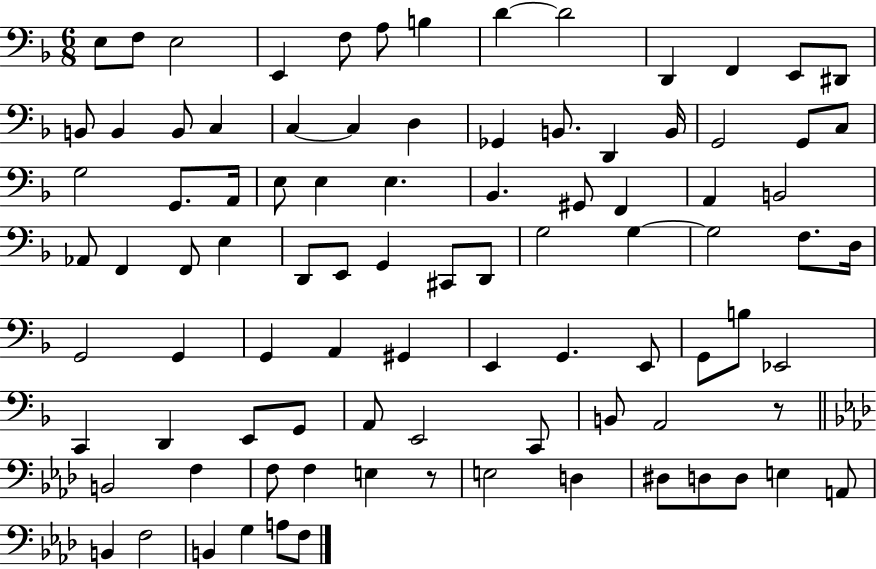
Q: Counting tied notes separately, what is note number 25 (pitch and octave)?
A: G2